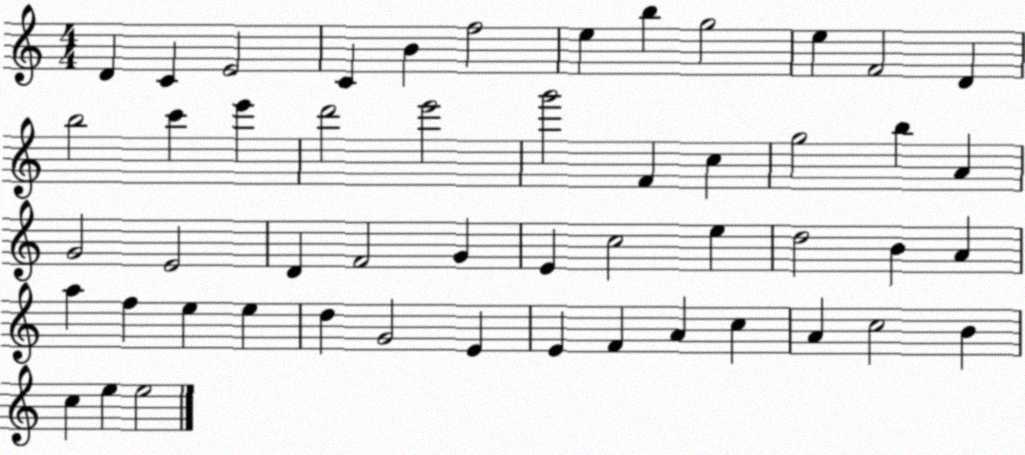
X:1
T:
M:4/4
L:1/8
K:C
D2 C2 E4 | C2 B2 f4 | e2 b2 g4 | e2 F4 D2 |
b4 c'2 e'2 | d'4 e'4 | g'4 F2 c2 | g4 b2 A2 |
G4 E4 | D2 F4 G2 | E2 c4 e2 | d4 B2 A2 |
a2 f2 e2 e2 | d2 G4 E2 | E2 F2 A2 c2 | A2 c4 B2 |
c2 e2 e4 |]